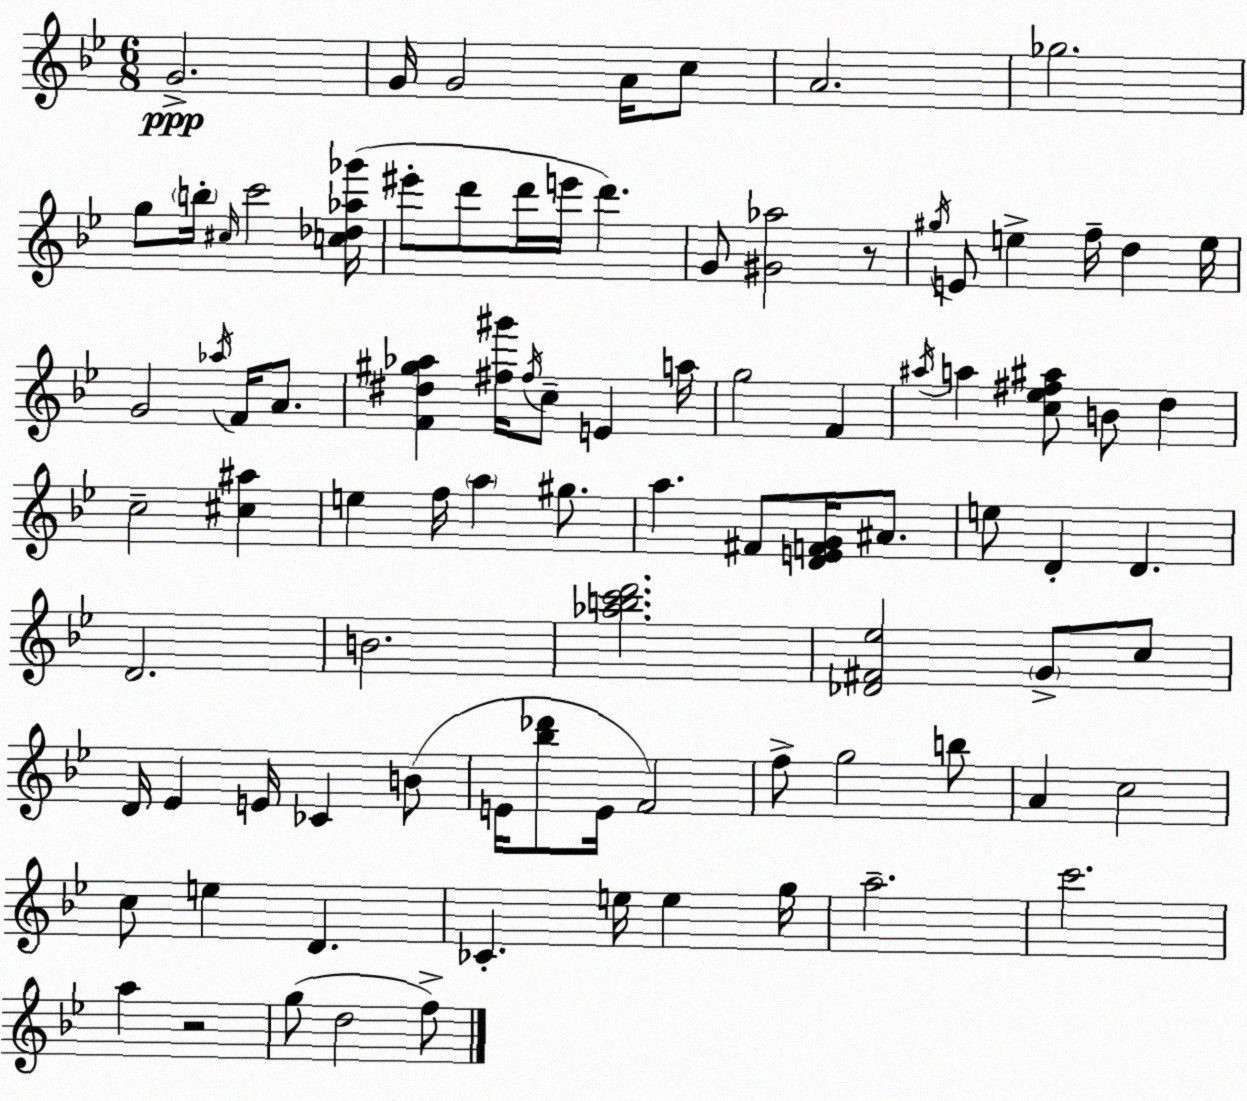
X:1
T:
M:6/8
L:1/8
K:Bb
!ppp!!accent!G6 | G/2 G4 A/2 c | A6 | _g6 |
g .=b/2 {^c/2} =c'4 ([=c_d_a_g']/2 | .^e' d' d'/2 =e'/2 d'3) | G [^G_a]4 z | {/^g/2} =E !accent!=e2 !tenuto!f/2 d2 =e/2 |
G4 {/_a/2} F/2 =A3/2 | [F^d^g_a]2 [^f^g']/2 {/^f/2} !tenuto!c =E2 =a/2 | g4 F2 | {/^a/2} =a2 [ce^f^a] =B d2 |
!tenuto!c4 [^c^a]2 | =e2 f/2 a2 ^g3/2 | a3 ^F [D=E=FG]/2 ^A3/2 | =e .D2 D3 |
D6 | =B6 | [_a=bc'd']6 | [_D^Fe]4 !accent!G c |
D/2 E2 =E/2 _C2 (=B | =E/2 [b_d'] =E/2 F4) | !accent!f g4 =b | A2 c4 |
c =e2 D3 | ._C3 =e/2 =e2 g/2 | !tenuto!a6 | c'6 |
a2 z4 | (g d4 !accent!f) |]